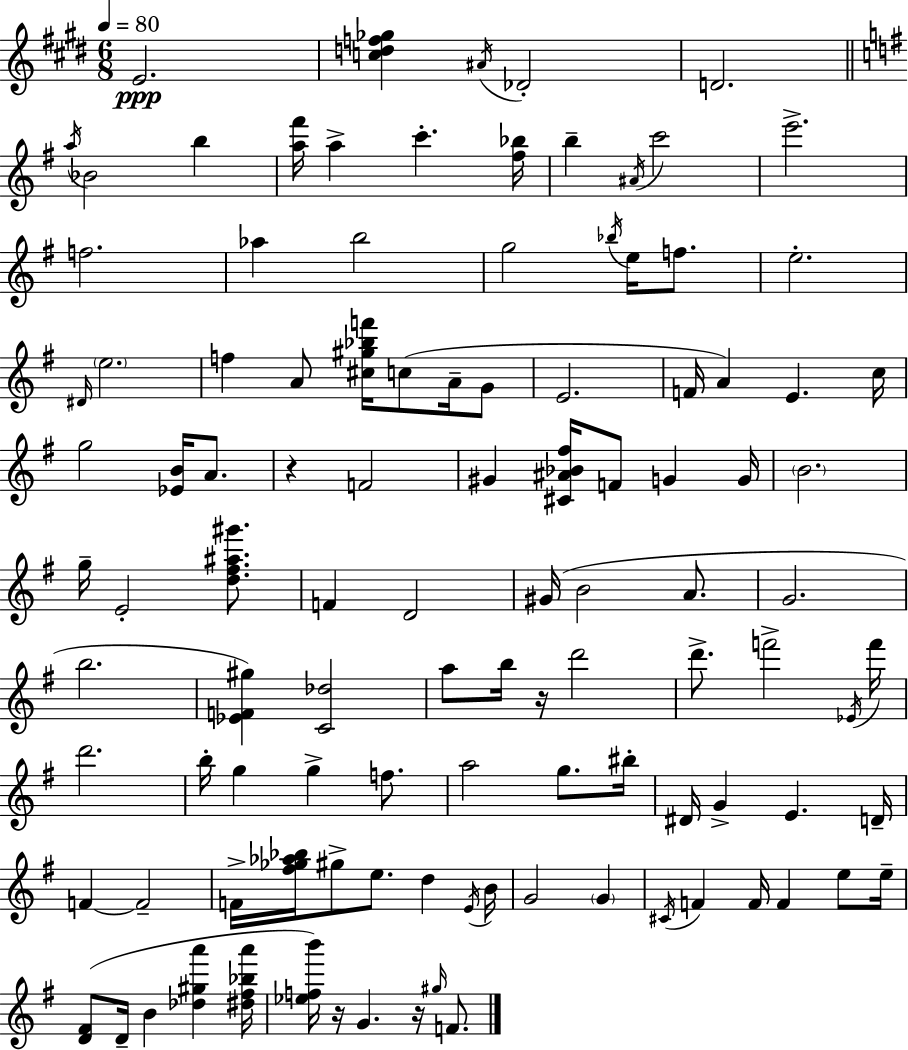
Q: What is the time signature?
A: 6/8